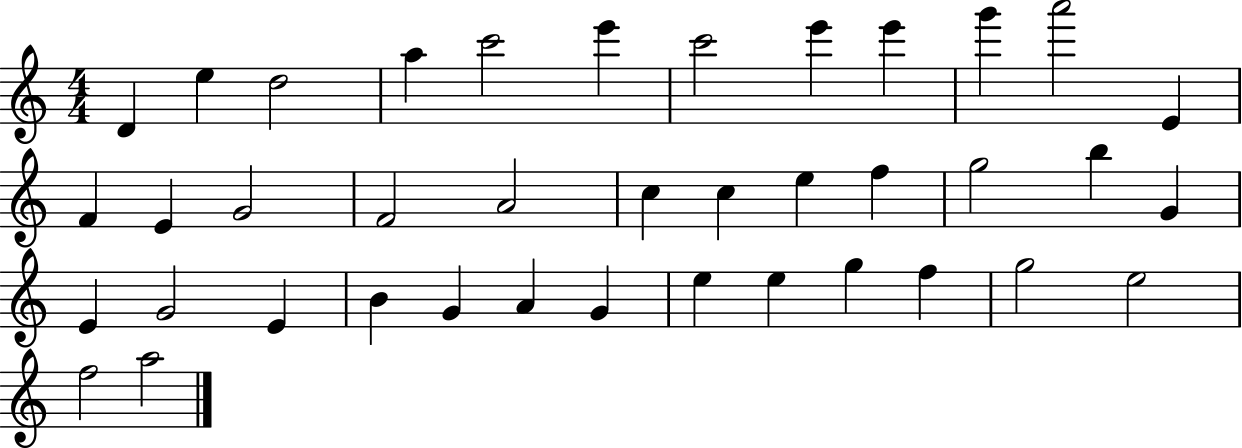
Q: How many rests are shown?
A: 0